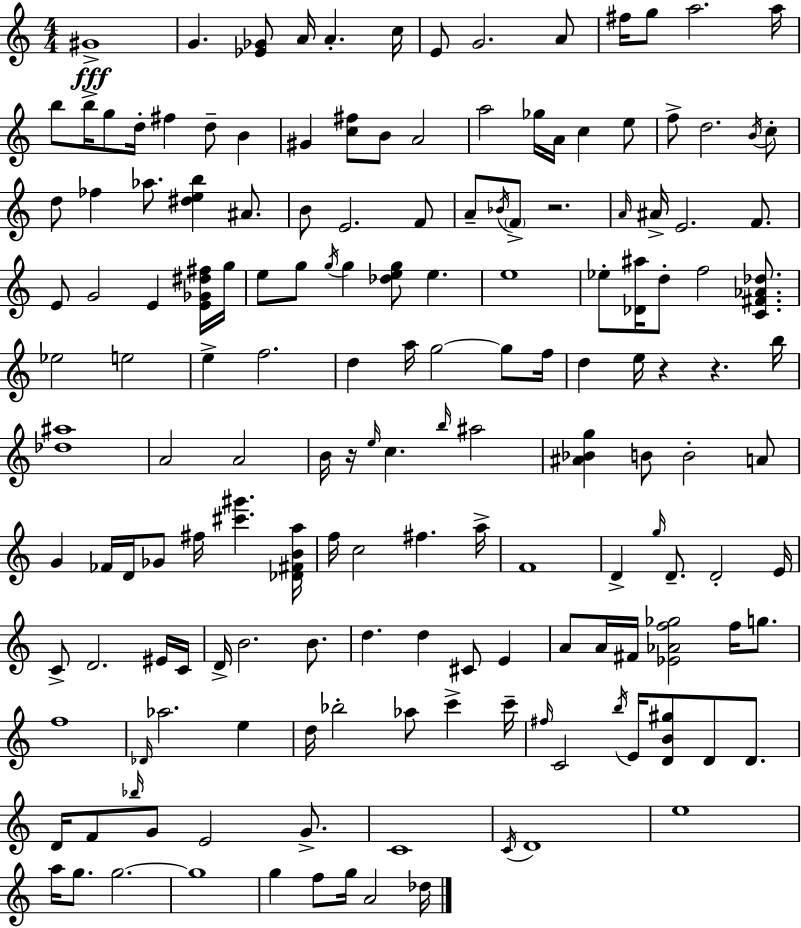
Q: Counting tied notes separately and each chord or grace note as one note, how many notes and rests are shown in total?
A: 162